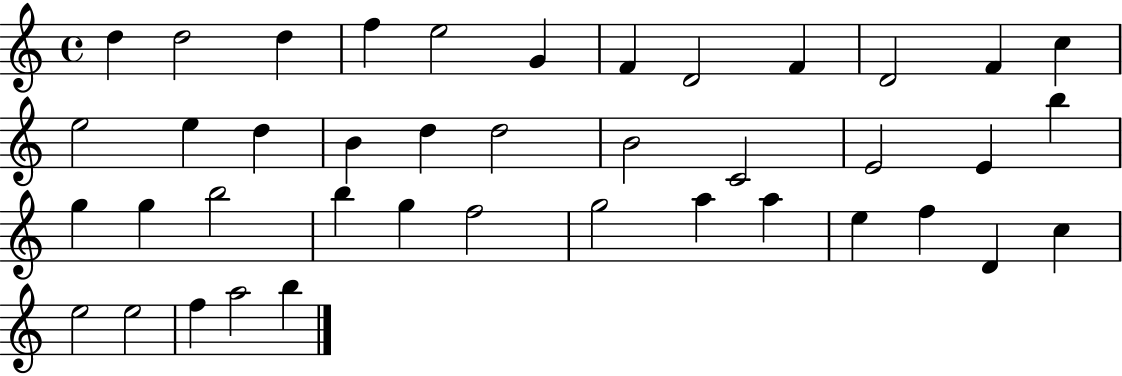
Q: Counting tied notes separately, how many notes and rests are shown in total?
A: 41